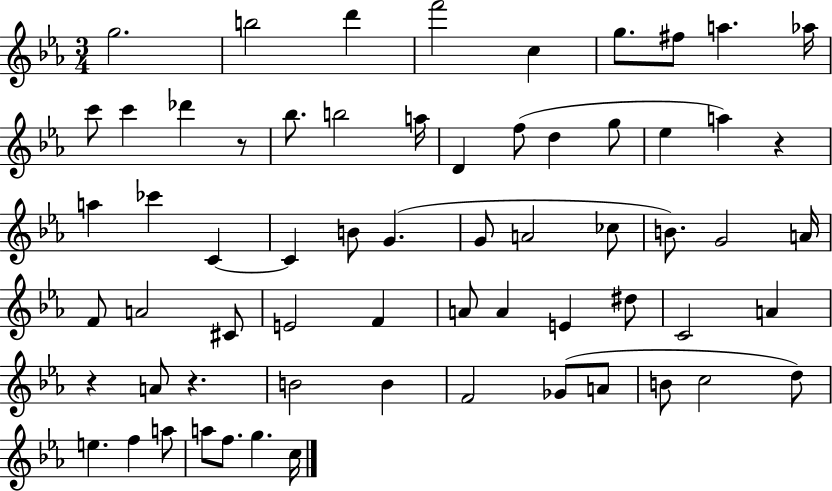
G5/h. B5/h D6/q F6/h C5/q G5/e. F#5/e A5/q. Ab5/s C6/e C6/q Db6/q R/e Bb5/e. B5/h A5/s D4/q F5/e D5/q G5/e Eb5/q A5/q R/q A5/q Cb6/q C4/q C4/q B4/e G4/q. G4/e A4/h Cb5/e B4/e. G4/h A4/s F4/e A4/h C#4/e E4/h F4/q A4/e A4/q E4/q D#5/e C4/h A4/q R/q A4/e R/q. B4/h B4/q F4/h Gb4/e A4/e B4/e C5/h D5/e E5/q. F5/q A5/e A5/e F5/e. G5/q. C5/s